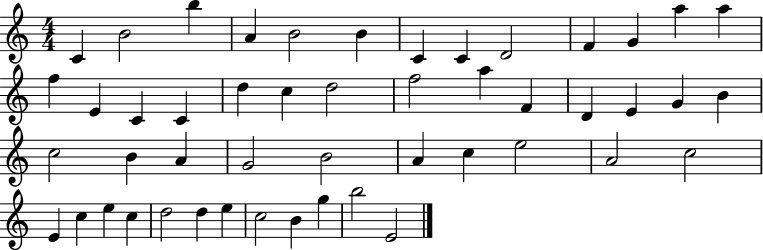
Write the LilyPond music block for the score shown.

{
  \clef treble
  \numericTimeSignature
  \time 4/4
  \key c \major
  c'4 b'2 b''4 | a'4 b'2 b'4 | c'4 c'4 d'2 | f'4 g'4 a''4 a''4 | \break f''4 e'4 c'4 c'4 | d''4 c''4 d''2 | f''2 a''4 f'4 | d'4 e'4 g'4 b'4 | \break c''2 b'4 a'4 | g'2 b'2 | a'4 c''4 e''2 | a'2 c''2 | \break e'4 c''4 e''4 c''4 | d''2 d''4 e''4 | c''2 b'4 g''4 | b''2 e'2 | \break \bar "|."
}